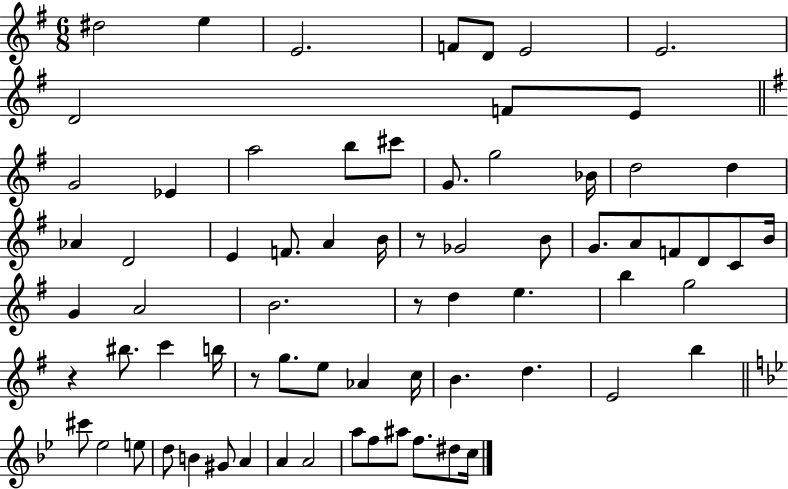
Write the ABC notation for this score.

X:1
T:
M:6/8
L:1/8
K:G
^d4 e2 | E6 | =F D E4 | E6 |
D4 =F E ||
K:Em
G4 _E2 | a4 b ^c' | G3/2 g4 _B/2 | d4 d2 |
_A2 D4 | E2 =F3/2 A2 B/2 | z _G4 B | G3/2 A =F D C B/2 |
G2 A4 | B6 | z d2 e3 | b2 g4 |
z2 ^b3/2 c'2 =b/2 | z g3/2 e _A2 c/2 | B3 d3 | E4 b2 ||
K:Bb
^c' e4 =e | d =B2 ^G A2 | A2 A4 | a f ^a f3/2 ^d c/2 |]